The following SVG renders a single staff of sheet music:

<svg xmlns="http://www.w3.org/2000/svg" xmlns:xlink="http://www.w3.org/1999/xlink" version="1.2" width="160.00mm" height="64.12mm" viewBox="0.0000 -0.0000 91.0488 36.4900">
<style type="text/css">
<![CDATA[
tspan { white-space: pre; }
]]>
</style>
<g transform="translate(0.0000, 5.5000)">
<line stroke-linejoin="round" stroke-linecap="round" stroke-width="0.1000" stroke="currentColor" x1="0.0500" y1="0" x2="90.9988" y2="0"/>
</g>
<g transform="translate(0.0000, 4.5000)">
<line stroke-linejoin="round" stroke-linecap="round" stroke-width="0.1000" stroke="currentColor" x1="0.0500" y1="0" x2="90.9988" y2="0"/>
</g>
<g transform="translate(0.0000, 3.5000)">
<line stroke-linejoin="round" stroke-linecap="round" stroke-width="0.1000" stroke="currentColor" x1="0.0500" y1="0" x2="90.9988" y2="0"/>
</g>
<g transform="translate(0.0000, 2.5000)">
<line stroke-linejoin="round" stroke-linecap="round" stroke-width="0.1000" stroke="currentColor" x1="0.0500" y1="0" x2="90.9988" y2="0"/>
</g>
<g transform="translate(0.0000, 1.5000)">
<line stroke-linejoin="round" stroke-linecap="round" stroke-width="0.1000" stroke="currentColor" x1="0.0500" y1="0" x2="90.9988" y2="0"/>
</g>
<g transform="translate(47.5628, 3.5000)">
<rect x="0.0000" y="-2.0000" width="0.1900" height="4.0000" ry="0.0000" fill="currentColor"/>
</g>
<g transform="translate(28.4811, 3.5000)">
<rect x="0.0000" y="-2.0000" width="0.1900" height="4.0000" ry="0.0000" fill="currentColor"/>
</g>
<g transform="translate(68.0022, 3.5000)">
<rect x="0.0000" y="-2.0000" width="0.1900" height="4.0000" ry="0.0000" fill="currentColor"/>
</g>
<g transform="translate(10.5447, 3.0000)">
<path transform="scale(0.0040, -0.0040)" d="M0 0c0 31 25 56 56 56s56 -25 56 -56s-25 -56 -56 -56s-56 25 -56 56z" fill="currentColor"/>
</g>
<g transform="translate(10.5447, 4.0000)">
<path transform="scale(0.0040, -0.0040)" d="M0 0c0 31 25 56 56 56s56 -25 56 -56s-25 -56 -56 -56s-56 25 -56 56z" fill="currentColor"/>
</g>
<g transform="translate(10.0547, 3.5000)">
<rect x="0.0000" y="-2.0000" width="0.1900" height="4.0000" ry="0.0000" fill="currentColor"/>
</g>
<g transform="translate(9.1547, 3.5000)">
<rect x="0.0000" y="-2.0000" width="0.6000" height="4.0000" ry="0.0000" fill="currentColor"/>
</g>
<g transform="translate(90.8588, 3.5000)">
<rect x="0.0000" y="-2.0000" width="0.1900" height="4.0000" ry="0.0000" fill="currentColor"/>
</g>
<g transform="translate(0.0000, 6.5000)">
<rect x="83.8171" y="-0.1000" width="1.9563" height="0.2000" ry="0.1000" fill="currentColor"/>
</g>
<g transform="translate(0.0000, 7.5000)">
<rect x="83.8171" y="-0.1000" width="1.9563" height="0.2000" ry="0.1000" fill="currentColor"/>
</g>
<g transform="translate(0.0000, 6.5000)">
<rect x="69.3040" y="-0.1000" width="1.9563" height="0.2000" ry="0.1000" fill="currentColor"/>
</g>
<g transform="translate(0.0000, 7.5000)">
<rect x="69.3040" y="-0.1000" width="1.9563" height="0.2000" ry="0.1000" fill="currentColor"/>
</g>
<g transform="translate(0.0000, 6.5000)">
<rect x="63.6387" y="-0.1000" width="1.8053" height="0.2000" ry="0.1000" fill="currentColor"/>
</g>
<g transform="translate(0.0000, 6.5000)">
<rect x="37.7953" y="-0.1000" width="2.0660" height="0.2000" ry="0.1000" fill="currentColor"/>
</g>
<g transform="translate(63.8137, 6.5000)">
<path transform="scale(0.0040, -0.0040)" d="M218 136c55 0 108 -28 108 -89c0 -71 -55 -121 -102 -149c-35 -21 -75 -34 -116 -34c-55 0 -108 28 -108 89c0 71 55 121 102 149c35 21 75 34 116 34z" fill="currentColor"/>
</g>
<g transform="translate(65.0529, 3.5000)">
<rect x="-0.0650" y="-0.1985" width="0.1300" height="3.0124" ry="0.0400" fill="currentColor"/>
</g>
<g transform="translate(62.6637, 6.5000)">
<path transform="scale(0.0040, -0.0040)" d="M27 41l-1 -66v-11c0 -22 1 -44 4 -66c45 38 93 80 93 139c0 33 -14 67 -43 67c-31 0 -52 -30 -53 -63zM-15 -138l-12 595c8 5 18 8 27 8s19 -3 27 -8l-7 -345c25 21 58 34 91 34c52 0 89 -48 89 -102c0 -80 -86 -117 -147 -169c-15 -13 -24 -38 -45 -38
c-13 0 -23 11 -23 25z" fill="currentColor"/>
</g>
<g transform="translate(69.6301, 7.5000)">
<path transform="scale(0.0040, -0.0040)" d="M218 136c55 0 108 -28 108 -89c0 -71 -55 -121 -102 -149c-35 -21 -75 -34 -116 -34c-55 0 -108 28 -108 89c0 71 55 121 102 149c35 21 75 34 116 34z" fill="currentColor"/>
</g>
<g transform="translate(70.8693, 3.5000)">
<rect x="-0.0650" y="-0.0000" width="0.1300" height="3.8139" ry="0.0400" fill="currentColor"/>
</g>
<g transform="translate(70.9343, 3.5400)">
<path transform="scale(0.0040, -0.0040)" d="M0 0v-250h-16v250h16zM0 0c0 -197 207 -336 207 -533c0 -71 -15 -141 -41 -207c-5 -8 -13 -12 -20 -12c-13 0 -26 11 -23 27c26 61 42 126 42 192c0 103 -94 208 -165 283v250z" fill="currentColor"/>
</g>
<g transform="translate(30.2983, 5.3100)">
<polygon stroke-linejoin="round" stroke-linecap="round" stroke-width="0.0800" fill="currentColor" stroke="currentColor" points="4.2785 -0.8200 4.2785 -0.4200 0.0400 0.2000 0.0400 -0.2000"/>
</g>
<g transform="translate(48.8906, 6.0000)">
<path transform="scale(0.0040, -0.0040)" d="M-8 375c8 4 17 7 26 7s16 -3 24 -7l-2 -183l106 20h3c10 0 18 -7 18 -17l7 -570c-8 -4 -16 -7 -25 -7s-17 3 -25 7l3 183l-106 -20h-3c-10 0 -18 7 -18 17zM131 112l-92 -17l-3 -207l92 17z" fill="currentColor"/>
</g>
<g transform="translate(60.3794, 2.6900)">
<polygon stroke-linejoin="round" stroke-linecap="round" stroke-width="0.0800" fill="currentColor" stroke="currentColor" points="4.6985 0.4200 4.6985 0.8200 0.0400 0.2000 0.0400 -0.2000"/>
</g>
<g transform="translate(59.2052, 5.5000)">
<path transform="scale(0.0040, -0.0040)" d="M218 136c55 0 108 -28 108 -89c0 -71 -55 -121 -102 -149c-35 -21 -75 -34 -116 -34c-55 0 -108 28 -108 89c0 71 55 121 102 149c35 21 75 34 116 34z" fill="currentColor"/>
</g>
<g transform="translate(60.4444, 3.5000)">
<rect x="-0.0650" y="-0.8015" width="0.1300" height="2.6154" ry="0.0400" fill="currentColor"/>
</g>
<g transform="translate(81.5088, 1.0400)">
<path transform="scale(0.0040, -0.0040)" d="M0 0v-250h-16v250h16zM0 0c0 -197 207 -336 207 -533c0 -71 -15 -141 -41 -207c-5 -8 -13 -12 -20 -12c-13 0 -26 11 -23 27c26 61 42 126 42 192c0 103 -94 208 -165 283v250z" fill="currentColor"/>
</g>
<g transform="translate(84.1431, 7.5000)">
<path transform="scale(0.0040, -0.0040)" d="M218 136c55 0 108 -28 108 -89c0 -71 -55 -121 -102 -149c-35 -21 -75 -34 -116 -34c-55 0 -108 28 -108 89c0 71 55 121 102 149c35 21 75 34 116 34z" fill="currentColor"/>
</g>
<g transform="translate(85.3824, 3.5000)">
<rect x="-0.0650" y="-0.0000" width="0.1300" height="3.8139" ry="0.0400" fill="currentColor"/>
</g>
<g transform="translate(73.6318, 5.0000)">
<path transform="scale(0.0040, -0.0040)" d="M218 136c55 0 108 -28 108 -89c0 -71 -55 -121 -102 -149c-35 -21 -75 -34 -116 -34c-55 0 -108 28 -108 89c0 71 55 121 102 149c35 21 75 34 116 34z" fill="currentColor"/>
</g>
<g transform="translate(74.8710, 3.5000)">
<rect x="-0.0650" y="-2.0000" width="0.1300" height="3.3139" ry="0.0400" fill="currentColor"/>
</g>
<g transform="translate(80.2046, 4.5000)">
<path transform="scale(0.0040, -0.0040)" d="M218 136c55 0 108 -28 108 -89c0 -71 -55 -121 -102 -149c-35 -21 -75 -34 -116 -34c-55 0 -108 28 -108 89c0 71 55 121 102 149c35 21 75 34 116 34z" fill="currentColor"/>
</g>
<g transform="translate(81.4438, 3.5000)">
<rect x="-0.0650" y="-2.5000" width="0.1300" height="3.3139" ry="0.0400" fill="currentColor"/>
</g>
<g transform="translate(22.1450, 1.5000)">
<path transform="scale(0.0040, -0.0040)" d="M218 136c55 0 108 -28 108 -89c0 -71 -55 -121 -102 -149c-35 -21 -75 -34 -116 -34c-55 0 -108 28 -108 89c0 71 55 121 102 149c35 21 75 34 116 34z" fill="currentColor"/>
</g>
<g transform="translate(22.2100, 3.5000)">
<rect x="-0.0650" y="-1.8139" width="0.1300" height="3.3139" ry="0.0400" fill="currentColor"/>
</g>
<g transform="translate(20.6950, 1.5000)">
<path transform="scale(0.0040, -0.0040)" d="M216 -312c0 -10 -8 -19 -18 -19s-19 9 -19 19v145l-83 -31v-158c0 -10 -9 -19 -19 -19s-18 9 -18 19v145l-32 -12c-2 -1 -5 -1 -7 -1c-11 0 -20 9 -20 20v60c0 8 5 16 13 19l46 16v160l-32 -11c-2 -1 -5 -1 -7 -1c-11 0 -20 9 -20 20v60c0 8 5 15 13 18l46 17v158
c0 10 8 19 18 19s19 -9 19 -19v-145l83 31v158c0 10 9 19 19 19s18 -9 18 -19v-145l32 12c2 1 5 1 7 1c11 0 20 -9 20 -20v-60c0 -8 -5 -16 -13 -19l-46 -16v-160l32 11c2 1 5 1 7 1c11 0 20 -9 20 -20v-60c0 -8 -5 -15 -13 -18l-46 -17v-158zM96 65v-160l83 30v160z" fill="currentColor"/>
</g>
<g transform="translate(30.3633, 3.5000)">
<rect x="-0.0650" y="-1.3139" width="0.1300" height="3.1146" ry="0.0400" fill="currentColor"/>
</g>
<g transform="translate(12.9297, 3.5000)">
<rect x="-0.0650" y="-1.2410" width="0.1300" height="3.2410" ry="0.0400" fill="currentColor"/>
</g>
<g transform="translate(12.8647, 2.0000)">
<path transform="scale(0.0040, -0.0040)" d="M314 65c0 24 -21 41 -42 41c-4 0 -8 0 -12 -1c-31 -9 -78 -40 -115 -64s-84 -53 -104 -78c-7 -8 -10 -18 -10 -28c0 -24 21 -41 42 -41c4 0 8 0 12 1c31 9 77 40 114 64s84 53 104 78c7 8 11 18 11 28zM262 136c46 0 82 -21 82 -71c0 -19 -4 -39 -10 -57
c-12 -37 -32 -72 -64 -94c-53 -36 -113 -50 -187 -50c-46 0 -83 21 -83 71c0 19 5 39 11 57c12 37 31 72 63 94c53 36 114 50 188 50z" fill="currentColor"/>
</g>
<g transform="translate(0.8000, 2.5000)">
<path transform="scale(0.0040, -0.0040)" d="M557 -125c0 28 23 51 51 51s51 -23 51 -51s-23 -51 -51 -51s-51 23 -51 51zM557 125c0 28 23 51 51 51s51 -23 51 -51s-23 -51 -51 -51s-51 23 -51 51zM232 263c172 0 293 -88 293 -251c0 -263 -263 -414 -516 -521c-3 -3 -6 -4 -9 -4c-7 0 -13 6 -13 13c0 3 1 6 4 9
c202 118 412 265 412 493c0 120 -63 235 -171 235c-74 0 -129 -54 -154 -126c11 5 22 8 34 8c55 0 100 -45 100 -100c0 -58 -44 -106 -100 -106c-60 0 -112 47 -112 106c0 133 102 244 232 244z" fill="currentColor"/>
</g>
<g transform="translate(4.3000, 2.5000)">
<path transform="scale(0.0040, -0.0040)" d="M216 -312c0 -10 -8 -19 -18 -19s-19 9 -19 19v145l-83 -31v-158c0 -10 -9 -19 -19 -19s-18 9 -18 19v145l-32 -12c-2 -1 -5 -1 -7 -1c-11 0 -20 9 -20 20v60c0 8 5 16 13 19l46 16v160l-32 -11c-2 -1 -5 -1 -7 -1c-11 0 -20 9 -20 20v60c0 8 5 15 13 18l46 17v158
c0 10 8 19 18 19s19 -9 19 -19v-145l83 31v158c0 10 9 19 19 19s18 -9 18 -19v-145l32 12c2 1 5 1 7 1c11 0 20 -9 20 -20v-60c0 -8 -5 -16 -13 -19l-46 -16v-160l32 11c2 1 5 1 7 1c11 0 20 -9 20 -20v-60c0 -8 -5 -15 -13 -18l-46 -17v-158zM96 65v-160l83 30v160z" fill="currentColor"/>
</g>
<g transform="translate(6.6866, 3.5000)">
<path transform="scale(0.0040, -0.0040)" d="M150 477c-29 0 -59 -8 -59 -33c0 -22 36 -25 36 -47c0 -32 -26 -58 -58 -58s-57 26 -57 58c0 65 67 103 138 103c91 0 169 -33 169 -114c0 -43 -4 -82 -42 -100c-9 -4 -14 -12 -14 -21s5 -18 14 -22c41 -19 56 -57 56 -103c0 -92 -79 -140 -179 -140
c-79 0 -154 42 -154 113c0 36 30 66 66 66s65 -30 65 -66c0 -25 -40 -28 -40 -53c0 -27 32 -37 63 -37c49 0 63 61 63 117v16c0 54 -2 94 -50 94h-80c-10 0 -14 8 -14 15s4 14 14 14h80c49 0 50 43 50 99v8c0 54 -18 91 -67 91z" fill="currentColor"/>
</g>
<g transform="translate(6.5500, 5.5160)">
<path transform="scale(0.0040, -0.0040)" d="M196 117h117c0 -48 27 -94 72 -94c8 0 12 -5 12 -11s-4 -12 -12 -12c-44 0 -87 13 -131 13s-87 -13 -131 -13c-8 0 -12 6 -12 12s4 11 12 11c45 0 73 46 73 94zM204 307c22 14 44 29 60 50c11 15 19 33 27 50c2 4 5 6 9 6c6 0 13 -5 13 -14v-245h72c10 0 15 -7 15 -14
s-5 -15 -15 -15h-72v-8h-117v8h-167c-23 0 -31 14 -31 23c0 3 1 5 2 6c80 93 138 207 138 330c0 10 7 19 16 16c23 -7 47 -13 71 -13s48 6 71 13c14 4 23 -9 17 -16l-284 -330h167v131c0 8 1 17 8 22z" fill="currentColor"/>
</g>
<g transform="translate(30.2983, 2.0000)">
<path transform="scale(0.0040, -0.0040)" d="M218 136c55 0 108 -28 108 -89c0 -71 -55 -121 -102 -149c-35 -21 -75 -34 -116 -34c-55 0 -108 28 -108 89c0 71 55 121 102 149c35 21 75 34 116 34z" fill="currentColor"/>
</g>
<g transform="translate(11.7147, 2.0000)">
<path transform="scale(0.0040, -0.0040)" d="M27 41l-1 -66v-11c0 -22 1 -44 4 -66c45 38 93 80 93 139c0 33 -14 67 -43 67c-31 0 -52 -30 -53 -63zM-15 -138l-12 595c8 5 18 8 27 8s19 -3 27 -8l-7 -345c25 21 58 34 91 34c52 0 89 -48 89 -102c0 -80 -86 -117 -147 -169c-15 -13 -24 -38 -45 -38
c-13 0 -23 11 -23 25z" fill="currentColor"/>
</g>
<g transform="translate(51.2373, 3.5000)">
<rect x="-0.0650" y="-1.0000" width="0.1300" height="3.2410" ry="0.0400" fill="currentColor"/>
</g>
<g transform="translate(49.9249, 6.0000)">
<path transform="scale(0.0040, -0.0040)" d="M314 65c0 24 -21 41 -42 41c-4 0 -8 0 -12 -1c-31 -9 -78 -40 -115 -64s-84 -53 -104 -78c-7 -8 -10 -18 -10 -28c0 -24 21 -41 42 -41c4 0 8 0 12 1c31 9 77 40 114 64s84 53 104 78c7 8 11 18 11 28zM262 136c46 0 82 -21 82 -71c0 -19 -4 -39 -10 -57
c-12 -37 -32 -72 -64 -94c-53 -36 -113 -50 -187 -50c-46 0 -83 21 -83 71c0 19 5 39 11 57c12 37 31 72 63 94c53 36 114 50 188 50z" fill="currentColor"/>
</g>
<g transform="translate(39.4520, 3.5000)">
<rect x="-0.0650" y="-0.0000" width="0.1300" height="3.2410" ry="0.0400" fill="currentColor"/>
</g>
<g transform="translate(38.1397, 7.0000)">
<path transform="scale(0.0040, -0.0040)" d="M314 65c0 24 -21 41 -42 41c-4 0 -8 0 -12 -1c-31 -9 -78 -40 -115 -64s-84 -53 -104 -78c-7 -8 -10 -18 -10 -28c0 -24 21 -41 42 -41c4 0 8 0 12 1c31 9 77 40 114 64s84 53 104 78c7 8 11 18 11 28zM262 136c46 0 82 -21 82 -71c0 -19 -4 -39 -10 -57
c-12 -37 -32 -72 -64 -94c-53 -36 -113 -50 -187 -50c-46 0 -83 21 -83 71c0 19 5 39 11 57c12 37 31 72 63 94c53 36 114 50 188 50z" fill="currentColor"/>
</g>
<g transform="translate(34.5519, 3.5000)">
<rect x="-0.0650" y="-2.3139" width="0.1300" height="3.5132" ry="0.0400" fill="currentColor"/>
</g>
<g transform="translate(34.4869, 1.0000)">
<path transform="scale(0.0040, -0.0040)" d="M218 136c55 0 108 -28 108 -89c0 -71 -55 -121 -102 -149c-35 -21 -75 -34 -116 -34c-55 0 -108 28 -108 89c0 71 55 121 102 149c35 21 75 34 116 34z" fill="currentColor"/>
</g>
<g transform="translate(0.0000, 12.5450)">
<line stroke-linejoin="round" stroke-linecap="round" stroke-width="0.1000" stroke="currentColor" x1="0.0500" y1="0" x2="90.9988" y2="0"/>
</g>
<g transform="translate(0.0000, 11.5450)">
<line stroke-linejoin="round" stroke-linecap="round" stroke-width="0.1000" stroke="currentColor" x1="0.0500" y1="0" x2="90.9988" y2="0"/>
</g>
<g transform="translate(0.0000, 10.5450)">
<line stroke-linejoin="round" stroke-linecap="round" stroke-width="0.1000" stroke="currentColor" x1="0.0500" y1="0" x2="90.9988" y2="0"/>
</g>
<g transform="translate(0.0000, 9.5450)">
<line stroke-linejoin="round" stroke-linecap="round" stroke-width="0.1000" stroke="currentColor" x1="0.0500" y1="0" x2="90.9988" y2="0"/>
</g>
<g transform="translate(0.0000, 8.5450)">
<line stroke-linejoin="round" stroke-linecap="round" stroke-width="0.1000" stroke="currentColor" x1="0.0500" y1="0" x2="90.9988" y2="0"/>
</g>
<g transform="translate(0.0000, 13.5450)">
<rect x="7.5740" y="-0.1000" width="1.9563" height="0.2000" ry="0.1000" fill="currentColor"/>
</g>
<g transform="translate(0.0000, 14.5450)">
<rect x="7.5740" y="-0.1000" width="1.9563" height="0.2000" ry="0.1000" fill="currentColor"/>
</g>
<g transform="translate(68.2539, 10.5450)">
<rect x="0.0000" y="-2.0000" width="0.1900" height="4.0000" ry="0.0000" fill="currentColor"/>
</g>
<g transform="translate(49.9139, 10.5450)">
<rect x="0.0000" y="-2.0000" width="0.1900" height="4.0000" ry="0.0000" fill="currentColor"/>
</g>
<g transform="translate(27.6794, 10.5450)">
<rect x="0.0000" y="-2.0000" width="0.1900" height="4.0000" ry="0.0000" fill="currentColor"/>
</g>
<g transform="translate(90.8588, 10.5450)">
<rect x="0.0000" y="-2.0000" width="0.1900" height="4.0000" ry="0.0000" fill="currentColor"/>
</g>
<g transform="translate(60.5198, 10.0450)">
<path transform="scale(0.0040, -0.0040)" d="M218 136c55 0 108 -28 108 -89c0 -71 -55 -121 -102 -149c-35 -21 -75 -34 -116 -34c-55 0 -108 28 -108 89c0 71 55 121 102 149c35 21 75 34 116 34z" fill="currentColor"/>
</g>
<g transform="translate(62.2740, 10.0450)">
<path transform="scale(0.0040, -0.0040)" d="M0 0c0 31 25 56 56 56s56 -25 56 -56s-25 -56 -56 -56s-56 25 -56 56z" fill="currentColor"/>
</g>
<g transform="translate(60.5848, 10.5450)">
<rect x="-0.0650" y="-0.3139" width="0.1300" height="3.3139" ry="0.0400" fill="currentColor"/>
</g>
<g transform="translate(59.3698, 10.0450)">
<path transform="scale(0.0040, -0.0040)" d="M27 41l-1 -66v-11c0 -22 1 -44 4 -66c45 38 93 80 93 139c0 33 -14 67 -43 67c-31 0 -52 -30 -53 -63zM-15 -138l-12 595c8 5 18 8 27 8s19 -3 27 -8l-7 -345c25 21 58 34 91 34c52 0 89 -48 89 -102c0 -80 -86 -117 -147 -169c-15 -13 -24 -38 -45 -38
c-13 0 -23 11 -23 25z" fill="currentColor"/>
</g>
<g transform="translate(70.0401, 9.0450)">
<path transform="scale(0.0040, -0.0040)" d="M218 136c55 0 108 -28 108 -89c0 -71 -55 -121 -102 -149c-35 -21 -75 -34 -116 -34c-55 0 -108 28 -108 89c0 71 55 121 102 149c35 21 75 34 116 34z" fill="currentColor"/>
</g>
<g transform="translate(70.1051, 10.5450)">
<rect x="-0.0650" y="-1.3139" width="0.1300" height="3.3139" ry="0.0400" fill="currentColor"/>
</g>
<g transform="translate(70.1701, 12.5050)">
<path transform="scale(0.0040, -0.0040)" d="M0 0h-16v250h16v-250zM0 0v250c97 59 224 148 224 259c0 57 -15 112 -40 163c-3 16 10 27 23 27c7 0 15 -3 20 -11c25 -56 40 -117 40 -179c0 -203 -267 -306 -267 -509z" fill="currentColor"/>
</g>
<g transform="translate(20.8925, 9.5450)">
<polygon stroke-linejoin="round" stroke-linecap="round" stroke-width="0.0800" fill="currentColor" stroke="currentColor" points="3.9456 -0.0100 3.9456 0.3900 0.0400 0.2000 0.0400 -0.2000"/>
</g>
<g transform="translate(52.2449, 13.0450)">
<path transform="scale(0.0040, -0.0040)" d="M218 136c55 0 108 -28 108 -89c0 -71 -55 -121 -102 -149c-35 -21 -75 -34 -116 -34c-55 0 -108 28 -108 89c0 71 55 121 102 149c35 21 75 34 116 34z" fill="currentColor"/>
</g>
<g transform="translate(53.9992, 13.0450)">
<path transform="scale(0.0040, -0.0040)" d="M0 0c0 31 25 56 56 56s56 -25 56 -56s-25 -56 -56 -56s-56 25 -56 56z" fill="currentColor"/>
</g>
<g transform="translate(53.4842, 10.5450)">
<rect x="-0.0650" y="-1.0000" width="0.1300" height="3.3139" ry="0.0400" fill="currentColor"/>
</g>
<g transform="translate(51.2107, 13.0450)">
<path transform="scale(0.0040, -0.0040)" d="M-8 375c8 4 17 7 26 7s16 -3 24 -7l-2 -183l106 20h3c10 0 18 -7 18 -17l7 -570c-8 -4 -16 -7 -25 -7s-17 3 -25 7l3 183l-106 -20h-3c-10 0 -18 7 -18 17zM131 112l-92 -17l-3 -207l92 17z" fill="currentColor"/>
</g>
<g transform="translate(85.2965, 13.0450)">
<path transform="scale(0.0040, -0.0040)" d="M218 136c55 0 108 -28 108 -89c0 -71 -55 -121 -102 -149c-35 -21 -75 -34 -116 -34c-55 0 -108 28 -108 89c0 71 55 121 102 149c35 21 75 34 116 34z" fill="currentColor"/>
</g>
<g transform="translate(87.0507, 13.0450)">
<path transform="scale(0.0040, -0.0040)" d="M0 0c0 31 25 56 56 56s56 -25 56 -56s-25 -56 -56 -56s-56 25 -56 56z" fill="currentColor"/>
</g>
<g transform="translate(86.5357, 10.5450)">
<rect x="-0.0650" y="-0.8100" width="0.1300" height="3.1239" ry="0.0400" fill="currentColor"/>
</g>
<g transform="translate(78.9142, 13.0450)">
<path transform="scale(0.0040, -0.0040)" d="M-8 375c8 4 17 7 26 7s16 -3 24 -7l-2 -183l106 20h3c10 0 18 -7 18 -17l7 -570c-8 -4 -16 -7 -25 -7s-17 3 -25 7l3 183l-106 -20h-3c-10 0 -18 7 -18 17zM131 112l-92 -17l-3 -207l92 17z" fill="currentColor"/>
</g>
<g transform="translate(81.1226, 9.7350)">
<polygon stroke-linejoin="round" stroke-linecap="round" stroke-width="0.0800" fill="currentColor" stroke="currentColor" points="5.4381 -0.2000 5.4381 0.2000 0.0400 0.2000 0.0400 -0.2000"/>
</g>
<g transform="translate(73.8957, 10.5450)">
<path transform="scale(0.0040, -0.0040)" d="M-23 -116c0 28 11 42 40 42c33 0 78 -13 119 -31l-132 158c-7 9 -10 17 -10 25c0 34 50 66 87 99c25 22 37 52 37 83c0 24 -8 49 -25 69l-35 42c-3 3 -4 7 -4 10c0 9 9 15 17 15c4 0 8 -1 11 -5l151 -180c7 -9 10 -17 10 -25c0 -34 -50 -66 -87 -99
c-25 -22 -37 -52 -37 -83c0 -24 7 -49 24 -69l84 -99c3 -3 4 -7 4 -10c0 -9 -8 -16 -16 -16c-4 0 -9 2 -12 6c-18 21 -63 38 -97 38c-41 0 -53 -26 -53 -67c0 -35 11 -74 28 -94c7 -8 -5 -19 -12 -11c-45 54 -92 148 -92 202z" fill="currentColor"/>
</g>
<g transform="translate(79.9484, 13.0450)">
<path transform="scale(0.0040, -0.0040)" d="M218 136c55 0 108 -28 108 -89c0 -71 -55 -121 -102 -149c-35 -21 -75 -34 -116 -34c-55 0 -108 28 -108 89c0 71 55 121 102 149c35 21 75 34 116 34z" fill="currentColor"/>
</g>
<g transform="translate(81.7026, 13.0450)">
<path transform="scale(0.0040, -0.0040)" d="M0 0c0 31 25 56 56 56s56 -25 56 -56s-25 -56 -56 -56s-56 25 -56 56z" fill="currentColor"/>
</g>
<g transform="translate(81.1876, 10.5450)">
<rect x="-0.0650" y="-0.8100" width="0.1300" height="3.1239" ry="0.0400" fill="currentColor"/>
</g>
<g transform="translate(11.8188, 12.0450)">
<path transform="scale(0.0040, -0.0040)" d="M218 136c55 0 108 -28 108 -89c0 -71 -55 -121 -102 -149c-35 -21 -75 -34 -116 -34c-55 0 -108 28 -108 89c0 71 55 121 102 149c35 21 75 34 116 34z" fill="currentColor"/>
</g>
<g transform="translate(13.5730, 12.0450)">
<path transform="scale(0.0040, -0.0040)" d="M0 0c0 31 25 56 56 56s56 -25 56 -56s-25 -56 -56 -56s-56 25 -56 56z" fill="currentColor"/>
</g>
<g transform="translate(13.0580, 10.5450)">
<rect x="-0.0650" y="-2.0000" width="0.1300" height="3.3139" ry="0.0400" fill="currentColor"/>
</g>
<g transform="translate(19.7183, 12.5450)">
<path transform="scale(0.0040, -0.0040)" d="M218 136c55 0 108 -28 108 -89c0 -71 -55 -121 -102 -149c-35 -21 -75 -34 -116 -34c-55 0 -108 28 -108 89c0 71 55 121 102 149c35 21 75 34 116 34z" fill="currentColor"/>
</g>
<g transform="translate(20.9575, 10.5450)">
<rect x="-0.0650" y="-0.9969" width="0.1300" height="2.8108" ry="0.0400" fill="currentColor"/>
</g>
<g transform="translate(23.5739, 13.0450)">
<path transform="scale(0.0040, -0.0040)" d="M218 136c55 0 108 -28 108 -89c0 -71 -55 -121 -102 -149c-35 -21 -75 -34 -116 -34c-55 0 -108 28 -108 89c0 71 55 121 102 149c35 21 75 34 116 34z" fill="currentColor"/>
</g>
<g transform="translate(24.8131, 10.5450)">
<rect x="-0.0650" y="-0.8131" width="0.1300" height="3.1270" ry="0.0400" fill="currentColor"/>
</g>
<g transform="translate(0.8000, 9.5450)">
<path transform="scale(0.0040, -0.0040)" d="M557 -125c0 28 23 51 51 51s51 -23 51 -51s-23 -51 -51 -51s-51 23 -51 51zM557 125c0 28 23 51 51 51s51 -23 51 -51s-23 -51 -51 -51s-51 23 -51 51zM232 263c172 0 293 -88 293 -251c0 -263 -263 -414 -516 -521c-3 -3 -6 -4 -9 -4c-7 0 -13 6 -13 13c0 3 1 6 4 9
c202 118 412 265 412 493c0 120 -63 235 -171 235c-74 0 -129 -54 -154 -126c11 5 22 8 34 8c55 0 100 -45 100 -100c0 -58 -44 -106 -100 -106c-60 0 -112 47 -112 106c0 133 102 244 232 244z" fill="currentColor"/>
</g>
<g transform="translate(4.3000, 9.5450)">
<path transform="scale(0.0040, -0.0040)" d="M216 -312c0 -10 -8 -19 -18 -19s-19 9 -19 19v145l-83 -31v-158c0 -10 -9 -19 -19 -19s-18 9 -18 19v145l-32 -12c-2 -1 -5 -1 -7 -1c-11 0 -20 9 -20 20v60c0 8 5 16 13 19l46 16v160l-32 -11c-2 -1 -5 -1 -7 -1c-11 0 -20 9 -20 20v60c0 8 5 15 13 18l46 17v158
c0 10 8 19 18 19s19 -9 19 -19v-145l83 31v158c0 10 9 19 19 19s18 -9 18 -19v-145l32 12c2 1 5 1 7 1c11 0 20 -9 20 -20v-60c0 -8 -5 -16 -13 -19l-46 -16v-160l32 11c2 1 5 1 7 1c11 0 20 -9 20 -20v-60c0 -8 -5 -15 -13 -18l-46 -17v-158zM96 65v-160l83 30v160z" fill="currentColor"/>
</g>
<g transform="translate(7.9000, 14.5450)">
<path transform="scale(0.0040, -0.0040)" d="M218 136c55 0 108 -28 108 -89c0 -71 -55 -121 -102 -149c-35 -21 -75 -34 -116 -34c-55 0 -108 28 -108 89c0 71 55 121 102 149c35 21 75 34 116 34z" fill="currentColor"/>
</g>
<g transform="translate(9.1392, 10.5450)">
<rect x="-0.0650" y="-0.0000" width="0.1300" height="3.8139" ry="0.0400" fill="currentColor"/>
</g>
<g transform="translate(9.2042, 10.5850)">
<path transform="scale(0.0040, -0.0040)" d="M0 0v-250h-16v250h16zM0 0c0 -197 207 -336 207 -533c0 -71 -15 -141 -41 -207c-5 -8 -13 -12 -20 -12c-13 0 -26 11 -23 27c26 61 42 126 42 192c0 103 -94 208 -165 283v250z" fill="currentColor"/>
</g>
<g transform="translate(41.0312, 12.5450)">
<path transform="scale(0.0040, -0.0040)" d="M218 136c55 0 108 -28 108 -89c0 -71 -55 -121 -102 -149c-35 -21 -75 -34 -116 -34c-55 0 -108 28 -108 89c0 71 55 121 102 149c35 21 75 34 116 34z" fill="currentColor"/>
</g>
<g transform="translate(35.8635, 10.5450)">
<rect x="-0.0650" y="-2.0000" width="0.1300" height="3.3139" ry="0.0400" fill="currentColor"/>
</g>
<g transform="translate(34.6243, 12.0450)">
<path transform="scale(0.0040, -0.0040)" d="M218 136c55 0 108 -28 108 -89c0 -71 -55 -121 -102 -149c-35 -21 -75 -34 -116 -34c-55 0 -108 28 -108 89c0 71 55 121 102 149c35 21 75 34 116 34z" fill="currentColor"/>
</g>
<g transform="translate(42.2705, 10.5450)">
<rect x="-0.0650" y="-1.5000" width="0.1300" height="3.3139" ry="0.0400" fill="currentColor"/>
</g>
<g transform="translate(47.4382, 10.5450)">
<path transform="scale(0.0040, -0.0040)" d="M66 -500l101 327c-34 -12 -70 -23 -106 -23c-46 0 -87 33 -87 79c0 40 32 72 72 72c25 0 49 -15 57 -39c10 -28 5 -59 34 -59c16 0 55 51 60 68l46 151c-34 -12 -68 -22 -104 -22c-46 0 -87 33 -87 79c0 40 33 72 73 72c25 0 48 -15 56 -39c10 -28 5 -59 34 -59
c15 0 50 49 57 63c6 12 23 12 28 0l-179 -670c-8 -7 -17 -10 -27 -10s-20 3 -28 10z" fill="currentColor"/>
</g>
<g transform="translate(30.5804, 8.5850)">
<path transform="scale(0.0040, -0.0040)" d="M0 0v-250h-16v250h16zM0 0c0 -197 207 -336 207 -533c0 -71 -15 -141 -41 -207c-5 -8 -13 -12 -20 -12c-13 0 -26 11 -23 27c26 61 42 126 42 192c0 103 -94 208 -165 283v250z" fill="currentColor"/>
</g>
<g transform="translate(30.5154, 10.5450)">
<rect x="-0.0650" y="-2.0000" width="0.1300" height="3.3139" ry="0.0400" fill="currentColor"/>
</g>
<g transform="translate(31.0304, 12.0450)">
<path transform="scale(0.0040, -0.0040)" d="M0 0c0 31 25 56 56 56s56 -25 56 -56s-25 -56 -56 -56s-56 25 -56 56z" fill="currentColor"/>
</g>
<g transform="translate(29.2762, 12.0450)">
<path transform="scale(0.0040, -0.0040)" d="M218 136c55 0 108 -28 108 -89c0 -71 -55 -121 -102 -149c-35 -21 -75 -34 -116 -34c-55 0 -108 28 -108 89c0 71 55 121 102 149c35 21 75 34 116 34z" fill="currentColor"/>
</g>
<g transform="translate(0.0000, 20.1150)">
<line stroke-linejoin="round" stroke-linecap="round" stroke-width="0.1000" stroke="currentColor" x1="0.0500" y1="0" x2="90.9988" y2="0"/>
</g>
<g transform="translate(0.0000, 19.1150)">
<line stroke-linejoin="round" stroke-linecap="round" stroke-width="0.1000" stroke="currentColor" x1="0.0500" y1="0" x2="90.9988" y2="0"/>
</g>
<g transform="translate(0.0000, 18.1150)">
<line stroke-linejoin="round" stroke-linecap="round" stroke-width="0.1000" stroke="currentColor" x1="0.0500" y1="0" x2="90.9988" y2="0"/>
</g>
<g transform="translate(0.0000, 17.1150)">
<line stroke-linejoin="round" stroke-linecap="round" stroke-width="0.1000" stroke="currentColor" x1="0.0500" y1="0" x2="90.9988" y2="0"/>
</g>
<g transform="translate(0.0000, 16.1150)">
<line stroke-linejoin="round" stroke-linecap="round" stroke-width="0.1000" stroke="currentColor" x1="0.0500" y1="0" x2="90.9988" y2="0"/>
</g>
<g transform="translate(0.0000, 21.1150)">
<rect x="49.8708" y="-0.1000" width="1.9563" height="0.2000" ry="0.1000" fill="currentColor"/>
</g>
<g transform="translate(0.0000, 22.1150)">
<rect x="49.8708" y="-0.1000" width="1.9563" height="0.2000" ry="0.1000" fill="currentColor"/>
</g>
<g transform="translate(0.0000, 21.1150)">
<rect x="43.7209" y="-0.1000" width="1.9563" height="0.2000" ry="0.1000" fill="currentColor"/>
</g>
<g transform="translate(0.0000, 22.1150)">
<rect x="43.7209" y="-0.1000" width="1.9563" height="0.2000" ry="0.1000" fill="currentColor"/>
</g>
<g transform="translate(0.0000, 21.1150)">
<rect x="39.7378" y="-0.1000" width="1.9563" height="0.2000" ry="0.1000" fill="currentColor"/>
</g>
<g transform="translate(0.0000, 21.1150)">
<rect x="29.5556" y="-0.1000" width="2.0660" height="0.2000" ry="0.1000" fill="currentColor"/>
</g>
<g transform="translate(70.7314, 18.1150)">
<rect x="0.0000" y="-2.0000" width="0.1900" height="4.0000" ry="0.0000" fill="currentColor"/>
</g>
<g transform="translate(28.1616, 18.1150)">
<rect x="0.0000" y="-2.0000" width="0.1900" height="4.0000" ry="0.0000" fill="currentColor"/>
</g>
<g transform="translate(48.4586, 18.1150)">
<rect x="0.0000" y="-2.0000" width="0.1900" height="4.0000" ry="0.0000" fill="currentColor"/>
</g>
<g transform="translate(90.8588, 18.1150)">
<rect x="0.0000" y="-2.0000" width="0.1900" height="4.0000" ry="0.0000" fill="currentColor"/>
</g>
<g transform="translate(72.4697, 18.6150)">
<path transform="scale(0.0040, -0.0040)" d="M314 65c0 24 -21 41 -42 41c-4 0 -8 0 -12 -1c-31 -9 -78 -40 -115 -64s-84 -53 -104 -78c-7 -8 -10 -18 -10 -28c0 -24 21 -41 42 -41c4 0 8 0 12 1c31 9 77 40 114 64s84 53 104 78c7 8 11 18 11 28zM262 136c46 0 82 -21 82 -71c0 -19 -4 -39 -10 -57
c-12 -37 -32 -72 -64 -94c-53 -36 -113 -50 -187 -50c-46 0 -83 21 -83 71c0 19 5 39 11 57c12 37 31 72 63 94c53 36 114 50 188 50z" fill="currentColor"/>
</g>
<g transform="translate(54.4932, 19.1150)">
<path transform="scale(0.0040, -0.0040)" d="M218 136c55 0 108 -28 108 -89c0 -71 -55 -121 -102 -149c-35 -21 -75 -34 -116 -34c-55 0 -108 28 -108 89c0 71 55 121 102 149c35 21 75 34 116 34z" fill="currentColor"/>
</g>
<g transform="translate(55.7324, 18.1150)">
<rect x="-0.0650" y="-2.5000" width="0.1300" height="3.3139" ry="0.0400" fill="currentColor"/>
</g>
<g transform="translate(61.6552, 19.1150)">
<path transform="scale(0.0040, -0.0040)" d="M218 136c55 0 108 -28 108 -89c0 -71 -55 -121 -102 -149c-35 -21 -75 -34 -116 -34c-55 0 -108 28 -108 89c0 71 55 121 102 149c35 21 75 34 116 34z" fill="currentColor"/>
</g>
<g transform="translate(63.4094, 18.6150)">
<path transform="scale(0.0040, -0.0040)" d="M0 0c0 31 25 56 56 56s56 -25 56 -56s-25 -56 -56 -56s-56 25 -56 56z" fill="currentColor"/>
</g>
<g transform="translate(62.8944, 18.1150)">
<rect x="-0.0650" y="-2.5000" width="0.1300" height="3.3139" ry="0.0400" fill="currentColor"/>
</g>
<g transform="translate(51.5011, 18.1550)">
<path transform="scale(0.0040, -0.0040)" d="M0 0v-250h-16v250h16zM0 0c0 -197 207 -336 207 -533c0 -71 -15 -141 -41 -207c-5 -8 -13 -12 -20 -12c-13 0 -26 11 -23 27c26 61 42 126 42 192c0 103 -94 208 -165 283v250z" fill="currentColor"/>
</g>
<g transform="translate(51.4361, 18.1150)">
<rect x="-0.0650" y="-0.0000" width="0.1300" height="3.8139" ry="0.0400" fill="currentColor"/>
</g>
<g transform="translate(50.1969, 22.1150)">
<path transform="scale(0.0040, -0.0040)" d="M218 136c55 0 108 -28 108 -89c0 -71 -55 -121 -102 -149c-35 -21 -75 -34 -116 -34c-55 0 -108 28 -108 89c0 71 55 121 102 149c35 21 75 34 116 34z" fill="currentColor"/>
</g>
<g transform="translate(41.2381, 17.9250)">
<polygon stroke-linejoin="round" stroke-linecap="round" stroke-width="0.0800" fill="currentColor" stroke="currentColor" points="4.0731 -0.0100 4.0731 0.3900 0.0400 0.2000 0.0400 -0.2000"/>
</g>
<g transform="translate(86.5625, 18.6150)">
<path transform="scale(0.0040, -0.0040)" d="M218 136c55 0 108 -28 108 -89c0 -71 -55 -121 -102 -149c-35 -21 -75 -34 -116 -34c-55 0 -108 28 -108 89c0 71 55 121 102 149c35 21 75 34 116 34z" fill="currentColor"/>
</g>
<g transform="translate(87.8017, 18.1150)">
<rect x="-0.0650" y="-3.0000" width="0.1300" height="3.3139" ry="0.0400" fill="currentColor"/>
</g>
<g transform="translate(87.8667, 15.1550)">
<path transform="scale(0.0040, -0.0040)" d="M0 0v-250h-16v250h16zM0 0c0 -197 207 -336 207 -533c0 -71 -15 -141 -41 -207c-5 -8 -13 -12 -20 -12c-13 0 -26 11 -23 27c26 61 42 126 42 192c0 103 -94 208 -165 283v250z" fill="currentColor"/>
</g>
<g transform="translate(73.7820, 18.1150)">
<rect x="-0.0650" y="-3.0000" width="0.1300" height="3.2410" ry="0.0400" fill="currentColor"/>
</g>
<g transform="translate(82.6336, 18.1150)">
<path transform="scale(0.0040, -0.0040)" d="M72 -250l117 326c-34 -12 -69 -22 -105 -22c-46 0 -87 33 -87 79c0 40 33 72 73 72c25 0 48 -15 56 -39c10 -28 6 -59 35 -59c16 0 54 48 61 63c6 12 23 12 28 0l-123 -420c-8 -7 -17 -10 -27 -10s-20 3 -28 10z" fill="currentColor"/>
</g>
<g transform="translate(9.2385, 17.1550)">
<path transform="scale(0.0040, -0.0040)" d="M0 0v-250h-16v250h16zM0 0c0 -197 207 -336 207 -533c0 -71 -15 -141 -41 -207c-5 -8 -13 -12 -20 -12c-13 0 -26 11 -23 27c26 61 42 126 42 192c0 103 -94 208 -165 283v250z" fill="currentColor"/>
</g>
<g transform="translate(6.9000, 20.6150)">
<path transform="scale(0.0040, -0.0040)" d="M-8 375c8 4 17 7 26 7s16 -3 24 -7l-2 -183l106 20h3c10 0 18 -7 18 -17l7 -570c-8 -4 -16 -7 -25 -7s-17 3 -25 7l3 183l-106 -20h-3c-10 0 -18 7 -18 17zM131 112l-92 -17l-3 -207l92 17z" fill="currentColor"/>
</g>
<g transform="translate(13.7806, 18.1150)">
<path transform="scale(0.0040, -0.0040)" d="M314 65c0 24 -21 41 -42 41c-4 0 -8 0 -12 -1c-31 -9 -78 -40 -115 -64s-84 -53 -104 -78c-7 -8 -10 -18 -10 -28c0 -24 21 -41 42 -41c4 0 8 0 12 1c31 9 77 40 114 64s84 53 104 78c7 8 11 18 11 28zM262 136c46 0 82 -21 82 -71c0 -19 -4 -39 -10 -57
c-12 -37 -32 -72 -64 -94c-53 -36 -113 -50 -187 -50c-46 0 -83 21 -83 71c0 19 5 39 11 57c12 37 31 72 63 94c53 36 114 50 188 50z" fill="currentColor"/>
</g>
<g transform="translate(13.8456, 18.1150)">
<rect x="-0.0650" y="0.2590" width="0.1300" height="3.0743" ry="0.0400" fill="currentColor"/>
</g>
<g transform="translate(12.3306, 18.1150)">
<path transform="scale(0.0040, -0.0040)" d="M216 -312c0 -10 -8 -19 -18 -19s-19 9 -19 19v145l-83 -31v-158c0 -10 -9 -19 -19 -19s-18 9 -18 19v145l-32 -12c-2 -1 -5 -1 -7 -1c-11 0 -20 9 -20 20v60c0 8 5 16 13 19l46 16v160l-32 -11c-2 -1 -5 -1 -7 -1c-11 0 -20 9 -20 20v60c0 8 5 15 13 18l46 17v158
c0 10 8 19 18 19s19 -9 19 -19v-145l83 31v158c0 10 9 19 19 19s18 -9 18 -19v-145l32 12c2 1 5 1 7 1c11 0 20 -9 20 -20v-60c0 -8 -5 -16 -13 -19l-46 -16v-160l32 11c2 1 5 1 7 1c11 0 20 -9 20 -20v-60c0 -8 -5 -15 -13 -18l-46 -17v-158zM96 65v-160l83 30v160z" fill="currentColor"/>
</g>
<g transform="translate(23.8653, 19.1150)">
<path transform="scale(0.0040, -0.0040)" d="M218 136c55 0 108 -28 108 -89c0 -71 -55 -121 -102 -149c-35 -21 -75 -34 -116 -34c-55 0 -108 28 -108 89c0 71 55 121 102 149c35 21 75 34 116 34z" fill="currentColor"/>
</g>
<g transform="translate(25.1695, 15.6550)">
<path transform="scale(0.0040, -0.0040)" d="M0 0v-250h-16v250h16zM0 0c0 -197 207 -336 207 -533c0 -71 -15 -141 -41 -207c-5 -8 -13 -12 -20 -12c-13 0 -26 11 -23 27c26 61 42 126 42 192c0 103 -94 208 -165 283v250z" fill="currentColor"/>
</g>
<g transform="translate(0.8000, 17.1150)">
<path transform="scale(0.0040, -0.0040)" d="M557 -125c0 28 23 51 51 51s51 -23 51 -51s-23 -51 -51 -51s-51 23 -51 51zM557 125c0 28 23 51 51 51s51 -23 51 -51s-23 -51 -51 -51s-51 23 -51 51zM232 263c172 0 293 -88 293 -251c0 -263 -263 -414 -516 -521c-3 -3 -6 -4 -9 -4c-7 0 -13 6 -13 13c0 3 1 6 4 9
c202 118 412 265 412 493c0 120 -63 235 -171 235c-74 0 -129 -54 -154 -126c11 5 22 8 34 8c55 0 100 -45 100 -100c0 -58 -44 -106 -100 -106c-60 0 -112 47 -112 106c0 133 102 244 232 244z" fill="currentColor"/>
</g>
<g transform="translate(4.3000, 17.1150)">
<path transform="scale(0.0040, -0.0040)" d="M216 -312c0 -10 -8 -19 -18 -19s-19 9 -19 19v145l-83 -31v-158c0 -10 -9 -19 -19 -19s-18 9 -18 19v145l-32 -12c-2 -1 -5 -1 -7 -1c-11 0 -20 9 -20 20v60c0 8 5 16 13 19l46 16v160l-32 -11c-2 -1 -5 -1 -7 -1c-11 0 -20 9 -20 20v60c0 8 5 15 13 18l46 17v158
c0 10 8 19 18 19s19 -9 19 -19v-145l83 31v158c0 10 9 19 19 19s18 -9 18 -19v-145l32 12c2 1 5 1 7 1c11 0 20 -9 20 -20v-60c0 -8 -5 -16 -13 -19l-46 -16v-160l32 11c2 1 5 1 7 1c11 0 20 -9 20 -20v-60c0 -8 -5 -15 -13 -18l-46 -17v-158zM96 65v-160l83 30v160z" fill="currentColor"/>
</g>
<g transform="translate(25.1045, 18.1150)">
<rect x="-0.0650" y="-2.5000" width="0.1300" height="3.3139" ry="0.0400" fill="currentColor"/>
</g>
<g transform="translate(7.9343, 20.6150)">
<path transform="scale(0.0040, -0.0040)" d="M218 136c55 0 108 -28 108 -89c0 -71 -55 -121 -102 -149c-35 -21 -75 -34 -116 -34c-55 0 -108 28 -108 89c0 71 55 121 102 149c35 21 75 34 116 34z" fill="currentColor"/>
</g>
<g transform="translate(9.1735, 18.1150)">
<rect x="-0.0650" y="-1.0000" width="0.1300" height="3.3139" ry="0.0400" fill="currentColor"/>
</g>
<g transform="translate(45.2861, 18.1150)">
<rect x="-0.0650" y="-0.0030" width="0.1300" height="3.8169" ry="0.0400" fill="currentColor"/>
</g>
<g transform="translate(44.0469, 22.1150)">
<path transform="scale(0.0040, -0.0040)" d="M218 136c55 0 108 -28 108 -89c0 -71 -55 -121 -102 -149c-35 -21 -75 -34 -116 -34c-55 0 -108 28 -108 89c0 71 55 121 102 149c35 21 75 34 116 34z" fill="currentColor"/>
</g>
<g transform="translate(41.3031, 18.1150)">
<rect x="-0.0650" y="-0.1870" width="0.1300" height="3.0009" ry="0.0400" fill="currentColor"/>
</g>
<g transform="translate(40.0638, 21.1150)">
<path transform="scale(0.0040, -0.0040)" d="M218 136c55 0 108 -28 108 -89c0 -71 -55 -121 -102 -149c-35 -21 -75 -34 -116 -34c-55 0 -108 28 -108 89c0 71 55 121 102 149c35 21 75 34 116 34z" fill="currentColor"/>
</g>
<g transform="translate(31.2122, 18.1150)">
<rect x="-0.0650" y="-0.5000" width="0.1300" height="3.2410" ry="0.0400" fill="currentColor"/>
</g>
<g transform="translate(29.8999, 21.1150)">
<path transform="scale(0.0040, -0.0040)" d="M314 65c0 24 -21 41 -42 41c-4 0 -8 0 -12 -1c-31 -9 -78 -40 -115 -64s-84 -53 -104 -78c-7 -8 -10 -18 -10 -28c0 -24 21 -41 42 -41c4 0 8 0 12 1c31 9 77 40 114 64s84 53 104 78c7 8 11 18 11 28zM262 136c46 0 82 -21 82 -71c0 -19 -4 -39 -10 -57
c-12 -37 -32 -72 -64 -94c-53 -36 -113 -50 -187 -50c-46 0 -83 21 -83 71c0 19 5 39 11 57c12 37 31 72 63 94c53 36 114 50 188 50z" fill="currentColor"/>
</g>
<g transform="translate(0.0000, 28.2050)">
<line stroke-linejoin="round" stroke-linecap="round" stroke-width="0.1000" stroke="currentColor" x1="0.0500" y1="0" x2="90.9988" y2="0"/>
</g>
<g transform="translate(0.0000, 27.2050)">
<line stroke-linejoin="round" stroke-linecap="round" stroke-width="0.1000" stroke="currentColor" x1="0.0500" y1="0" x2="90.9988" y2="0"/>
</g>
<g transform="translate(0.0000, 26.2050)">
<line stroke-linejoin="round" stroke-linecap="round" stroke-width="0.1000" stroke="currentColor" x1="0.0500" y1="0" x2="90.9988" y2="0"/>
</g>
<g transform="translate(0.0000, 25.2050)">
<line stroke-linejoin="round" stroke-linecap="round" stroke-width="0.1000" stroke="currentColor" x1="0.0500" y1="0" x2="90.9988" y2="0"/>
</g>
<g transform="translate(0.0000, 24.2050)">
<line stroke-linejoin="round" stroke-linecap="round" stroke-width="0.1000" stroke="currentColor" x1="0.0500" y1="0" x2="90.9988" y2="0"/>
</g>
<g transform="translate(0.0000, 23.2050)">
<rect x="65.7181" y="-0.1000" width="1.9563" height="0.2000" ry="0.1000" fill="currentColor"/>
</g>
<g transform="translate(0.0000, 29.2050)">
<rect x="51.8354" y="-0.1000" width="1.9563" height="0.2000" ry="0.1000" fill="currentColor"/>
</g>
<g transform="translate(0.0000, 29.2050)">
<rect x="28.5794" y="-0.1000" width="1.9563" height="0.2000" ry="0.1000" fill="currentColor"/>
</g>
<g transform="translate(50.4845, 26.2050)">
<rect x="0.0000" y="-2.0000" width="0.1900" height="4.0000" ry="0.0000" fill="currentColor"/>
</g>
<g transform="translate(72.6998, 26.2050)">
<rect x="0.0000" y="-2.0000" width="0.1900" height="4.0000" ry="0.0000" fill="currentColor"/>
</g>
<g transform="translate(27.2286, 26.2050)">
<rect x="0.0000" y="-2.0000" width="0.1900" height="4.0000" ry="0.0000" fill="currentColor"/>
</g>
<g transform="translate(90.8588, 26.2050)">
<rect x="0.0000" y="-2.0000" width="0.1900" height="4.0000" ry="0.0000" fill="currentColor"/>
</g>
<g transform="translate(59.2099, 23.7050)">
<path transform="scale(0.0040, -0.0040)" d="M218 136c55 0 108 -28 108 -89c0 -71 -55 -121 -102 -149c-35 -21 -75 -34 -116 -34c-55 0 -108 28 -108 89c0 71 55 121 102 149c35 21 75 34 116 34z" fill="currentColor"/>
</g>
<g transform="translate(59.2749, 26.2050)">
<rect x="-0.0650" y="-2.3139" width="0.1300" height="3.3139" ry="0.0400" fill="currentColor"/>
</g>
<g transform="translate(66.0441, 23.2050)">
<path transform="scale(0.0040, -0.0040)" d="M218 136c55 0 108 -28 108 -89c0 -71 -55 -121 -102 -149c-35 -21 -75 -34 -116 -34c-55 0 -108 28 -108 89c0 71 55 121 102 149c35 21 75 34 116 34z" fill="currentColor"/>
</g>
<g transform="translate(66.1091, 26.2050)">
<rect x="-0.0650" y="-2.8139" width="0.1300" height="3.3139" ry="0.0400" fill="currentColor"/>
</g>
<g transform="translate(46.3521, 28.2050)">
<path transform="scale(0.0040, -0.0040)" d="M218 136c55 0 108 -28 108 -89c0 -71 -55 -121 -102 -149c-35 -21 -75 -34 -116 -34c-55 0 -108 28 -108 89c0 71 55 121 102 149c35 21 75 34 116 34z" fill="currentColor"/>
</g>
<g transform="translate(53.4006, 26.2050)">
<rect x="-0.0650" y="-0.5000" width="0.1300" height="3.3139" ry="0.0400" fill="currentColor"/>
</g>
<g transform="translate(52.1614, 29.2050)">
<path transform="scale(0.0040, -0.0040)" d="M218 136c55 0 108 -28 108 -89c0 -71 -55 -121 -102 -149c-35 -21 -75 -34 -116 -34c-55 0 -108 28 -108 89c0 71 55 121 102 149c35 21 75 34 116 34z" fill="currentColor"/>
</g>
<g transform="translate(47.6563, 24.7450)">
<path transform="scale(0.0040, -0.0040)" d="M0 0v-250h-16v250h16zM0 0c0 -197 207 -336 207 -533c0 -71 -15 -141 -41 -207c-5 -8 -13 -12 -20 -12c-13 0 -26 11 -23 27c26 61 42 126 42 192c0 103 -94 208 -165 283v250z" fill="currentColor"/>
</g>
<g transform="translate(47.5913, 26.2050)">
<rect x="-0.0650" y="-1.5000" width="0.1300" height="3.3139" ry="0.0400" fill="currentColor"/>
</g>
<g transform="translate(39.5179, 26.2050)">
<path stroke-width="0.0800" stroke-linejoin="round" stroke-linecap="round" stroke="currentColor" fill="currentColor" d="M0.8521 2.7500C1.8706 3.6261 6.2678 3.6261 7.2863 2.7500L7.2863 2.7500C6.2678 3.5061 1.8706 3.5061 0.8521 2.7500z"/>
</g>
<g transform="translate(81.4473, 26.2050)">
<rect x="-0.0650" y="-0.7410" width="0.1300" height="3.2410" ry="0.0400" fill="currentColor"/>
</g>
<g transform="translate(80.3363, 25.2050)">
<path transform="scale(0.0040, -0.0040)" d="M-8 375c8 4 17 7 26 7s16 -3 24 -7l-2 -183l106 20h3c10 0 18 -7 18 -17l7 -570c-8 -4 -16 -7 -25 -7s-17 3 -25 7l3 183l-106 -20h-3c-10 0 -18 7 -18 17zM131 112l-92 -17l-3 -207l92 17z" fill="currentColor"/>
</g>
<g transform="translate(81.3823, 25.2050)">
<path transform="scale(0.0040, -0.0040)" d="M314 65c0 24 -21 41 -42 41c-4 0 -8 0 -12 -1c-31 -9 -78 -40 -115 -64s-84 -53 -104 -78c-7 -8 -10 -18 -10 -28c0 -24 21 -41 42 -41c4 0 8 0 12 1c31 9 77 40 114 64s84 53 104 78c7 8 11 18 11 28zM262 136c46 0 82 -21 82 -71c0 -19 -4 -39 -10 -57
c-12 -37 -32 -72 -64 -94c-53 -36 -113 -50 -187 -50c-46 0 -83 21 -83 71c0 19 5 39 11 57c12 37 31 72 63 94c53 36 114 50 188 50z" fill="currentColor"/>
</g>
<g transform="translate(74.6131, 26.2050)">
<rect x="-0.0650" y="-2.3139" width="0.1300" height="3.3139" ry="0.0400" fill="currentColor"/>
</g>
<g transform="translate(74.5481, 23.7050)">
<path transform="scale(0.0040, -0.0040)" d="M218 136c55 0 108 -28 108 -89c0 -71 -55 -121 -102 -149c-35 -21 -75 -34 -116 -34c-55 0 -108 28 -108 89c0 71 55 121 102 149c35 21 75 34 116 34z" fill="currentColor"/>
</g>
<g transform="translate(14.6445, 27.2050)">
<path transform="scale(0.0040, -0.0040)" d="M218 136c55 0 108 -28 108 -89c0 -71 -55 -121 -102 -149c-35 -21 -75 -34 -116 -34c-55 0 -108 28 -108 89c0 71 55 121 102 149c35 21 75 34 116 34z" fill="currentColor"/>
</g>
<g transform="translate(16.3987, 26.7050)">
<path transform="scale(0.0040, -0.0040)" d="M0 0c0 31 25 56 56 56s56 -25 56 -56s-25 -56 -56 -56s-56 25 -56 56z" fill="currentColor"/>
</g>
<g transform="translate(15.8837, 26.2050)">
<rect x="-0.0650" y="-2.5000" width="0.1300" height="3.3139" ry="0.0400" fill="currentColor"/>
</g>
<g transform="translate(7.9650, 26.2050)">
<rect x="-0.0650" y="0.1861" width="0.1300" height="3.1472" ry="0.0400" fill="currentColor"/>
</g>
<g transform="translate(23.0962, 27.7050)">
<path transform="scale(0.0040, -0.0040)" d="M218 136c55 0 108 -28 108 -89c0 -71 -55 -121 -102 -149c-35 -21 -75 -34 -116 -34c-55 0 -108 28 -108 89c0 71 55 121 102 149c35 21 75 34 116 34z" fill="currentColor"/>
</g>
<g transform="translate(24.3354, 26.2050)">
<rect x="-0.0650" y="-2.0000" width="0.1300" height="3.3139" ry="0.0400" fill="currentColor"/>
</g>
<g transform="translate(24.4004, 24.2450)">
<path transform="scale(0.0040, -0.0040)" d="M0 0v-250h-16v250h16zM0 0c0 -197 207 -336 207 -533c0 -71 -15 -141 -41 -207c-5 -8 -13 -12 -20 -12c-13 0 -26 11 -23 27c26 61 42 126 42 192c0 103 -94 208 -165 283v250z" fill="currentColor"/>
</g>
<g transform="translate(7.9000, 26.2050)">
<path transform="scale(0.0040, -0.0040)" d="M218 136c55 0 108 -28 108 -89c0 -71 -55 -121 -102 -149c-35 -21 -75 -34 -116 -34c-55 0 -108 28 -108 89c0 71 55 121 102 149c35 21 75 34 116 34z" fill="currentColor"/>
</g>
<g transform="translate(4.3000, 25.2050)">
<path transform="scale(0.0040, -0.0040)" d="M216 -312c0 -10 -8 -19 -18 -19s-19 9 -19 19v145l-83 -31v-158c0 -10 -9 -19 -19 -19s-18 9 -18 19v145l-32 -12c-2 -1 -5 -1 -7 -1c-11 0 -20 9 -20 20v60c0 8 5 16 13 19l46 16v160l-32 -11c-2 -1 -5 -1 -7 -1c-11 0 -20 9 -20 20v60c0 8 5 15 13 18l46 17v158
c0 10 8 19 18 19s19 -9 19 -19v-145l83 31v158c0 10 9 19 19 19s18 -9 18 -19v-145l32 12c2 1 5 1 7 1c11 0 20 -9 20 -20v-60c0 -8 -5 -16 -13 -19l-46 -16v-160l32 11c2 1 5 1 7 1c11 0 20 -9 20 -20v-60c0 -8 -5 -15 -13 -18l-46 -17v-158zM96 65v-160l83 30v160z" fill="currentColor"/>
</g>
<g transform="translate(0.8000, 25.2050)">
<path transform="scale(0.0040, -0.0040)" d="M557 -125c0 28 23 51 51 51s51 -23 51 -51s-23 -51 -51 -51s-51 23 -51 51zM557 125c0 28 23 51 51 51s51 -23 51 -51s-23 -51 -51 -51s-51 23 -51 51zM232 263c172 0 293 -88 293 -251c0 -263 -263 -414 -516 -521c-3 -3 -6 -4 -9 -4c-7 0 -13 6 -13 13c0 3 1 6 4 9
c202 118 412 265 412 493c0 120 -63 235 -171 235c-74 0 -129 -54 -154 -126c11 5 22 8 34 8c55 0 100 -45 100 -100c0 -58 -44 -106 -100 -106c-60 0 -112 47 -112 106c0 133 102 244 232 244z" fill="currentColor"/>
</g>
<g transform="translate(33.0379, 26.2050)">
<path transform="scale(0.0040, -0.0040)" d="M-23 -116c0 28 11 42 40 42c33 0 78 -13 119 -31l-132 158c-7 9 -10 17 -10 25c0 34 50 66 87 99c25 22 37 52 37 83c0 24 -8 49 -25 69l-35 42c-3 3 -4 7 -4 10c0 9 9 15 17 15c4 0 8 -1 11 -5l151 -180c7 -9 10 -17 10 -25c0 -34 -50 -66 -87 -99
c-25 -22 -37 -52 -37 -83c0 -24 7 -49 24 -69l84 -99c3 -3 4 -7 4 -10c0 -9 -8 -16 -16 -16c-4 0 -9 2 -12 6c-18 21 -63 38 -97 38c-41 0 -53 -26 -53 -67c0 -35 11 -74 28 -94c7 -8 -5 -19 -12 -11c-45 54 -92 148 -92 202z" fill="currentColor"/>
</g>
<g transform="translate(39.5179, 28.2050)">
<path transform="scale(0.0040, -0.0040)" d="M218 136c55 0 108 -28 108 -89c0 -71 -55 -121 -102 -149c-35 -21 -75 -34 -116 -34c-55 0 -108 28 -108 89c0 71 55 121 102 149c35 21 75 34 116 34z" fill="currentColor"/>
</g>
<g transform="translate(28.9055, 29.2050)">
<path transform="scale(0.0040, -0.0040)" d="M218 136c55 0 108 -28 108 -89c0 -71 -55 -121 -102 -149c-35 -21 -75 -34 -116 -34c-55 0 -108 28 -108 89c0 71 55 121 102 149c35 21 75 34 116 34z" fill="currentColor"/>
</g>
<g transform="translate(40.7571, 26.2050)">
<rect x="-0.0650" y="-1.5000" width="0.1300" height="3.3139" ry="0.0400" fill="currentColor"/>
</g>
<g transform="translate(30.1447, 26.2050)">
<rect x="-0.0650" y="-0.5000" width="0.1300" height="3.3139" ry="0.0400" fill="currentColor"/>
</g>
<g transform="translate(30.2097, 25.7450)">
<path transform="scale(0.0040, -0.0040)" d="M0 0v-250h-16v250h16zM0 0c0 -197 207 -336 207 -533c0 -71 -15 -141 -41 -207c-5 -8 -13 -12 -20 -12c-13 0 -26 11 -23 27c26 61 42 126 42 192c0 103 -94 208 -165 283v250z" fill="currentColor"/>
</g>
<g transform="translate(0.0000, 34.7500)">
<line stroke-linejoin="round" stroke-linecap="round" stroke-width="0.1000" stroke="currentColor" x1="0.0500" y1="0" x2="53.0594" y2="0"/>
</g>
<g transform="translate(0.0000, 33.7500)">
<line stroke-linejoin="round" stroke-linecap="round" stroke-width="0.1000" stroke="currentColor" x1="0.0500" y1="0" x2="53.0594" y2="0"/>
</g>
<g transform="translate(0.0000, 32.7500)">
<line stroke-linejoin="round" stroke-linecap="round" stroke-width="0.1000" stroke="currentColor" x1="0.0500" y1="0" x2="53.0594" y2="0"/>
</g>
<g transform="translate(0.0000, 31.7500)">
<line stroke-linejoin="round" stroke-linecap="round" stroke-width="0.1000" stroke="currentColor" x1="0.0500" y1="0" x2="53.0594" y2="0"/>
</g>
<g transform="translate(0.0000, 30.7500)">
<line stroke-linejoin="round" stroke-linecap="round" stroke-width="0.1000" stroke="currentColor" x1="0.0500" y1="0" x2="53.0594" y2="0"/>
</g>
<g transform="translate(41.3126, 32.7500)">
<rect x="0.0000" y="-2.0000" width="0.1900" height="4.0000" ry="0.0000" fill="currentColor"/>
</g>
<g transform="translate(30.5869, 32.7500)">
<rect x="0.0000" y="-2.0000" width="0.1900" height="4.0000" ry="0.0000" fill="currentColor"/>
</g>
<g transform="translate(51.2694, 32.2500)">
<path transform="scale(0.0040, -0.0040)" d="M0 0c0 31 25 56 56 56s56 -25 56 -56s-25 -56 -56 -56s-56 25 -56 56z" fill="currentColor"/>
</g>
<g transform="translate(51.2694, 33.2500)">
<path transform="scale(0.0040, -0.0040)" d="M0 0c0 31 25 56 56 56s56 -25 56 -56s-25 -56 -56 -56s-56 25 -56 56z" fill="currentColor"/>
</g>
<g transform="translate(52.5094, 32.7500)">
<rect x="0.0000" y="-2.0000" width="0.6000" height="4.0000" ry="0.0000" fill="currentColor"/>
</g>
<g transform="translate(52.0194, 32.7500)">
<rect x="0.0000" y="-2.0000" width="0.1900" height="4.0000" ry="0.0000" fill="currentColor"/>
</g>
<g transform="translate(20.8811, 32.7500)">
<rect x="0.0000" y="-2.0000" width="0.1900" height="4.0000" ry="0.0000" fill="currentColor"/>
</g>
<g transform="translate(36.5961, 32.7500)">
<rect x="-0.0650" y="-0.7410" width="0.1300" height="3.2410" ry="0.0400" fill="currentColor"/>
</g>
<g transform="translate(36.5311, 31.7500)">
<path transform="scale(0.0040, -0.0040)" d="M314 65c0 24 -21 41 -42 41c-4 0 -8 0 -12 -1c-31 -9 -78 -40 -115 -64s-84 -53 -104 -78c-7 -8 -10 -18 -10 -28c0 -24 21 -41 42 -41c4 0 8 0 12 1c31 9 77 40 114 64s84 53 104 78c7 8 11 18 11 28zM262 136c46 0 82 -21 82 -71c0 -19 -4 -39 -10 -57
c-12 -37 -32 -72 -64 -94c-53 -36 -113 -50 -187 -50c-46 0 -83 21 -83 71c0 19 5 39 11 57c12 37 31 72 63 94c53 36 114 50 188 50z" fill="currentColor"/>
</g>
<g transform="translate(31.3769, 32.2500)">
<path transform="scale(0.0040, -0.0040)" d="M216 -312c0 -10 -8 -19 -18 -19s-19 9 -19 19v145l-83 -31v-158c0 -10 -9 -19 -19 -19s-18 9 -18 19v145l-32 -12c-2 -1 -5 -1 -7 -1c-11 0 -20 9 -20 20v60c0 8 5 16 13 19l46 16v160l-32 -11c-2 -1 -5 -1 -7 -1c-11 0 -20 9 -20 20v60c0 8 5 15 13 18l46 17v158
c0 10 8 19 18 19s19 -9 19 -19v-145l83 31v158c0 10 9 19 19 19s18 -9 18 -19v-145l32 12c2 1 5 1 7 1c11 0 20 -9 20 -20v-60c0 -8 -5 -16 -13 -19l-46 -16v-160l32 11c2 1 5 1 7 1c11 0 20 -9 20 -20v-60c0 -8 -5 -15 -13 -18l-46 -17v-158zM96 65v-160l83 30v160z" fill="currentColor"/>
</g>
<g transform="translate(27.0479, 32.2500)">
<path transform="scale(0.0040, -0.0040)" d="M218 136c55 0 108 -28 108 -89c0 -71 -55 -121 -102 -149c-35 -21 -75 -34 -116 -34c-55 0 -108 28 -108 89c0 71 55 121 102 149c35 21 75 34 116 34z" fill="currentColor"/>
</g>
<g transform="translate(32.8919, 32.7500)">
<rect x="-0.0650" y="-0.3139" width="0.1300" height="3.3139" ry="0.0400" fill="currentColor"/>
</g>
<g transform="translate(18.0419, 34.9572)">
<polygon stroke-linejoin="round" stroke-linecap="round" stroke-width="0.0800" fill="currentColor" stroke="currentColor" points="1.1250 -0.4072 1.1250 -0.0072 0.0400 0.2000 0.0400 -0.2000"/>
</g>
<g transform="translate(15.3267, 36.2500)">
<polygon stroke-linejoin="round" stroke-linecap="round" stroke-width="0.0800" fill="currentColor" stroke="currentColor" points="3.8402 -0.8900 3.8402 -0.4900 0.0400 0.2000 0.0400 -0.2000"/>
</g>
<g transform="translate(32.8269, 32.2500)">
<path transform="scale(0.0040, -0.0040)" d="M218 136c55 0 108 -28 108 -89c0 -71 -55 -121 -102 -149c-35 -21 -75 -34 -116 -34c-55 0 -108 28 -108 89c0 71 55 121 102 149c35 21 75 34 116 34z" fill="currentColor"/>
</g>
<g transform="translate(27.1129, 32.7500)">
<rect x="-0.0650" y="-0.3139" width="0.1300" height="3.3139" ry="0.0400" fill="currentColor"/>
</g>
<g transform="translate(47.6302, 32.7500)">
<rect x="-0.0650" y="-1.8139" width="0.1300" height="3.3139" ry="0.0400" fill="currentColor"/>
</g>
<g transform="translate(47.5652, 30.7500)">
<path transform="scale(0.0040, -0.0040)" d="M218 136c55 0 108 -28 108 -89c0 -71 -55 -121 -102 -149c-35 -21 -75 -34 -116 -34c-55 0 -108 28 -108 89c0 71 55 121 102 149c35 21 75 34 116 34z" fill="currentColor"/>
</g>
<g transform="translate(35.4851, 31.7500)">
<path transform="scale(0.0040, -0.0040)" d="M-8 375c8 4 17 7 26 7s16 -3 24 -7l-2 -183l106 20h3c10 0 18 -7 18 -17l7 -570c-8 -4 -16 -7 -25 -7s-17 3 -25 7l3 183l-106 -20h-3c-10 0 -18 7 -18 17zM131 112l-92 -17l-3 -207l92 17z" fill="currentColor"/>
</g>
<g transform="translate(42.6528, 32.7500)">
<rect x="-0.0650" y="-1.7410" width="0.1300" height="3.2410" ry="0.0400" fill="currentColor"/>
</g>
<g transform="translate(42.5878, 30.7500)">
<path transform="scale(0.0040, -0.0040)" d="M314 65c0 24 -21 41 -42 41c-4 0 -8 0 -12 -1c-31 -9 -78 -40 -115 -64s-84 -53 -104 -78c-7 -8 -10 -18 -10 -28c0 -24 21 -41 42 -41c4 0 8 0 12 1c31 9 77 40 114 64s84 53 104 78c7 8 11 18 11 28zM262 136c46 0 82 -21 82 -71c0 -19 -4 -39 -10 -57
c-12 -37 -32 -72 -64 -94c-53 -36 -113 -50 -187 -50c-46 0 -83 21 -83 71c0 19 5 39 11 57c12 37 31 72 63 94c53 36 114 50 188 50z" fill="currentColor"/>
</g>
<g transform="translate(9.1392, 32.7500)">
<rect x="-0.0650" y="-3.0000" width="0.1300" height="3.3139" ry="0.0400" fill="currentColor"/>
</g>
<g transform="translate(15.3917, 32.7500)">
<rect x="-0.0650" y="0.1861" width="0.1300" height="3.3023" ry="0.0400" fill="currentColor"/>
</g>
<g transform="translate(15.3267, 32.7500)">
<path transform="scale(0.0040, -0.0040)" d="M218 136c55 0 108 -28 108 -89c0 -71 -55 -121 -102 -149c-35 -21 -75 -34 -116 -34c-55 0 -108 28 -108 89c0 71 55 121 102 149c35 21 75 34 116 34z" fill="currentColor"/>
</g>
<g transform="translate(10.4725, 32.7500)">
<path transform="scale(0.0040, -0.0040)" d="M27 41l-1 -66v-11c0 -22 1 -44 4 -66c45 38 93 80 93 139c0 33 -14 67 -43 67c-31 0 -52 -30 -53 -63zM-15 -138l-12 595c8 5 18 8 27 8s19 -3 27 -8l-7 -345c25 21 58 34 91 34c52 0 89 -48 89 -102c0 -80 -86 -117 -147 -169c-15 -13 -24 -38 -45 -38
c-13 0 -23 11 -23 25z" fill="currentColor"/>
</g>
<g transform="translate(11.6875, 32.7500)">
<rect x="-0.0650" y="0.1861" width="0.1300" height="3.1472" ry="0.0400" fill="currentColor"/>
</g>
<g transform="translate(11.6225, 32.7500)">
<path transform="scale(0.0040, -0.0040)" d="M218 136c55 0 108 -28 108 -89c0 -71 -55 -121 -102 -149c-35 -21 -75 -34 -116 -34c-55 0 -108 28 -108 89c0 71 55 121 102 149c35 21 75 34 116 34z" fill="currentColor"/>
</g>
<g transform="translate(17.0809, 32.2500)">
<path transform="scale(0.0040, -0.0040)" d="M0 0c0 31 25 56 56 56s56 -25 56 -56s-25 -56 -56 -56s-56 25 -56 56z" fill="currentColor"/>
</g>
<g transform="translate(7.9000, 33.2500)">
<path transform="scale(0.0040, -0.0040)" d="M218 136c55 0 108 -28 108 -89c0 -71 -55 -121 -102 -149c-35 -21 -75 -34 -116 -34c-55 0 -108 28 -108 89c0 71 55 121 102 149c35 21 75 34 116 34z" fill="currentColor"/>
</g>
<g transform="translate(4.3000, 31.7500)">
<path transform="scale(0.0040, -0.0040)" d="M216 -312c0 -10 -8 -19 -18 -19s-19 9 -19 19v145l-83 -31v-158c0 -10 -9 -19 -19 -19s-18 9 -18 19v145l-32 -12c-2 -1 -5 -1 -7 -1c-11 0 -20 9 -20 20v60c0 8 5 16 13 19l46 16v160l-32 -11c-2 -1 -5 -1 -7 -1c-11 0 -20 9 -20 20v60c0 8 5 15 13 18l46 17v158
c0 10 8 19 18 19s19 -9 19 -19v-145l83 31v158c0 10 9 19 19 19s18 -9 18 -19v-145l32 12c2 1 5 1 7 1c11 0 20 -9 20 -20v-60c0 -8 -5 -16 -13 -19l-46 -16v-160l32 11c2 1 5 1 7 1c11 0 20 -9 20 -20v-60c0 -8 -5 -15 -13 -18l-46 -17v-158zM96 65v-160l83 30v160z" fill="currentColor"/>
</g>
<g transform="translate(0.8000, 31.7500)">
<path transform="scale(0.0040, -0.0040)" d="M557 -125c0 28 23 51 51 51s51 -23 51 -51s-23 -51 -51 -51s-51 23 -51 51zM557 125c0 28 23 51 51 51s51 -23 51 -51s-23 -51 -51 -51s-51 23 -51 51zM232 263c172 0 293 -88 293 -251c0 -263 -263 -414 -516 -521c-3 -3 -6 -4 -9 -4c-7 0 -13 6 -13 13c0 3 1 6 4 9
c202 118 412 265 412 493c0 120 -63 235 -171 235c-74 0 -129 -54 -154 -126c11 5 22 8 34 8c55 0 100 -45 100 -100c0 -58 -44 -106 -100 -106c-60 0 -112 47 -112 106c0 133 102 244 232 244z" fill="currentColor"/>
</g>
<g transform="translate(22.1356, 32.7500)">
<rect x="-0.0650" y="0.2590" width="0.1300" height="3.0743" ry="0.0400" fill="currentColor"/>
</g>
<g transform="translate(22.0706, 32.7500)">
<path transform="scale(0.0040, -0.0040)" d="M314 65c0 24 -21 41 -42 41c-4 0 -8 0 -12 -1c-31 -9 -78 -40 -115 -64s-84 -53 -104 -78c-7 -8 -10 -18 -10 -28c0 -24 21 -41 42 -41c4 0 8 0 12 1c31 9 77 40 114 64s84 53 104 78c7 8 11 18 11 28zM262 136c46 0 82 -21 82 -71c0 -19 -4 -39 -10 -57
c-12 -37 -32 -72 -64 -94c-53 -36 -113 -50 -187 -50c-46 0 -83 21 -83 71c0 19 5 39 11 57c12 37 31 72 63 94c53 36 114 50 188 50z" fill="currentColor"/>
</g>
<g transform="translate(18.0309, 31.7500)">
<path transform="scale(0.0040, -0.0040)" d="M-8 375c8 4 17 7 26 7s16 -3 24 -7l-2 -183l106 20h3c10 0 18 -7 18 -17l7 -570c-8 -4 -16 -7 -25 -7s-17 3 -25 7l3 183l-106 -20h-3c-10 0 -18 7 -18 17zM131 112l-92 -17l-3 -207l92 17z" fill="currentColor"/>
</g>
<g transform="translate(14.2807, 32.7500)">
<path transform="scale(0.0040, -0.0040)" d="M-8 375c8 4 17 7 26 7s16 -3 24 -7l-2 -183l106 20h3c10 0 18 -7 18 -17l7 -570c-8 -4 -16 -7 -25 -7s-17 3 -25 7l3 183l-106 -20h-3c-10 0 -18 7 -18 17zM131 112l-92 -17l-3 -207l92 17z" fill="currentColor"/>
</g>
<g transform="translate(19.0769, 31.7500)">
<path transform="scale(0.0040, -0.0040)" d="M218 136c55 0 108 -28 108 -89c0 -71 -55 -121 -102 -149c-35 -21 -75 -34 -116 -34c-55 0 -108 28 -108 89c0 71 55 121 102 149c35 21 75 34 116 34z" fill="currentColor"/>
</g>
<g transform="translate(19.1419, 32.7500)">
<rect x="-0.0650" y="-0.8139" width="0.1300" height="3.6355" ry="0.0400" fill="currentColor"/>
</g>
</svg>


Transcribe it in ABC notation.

X:1
T:
M:3/4
L:1/8
K:G clef=bass
|: _G,4 ^A,2 | G, B, D,,4 | =F,,4 G,, _E,, | C,, A,,2 B,, C,,2 |
C,, A,,3 G,, F,, | A,,3/2 A,,2 G,,2 z/2 | =F,,3 _E,3 | G, z2 =F,,3/2 =F,,3/2 |
=F,, ^D,4 B,, | E,,4 E,, C,, | C,, B,,2 B,,3 | C,4 z C, |
D,2 B,,3 A,, | E,, z2 G,,2- G,, | E,,2 B,2 C2 | B,2 =F,4 |
C,2 _D,2 =D,3/2 =F,/2 | D,4 E,2 | ^E,2 =F,4 | A,4 A,2 :|